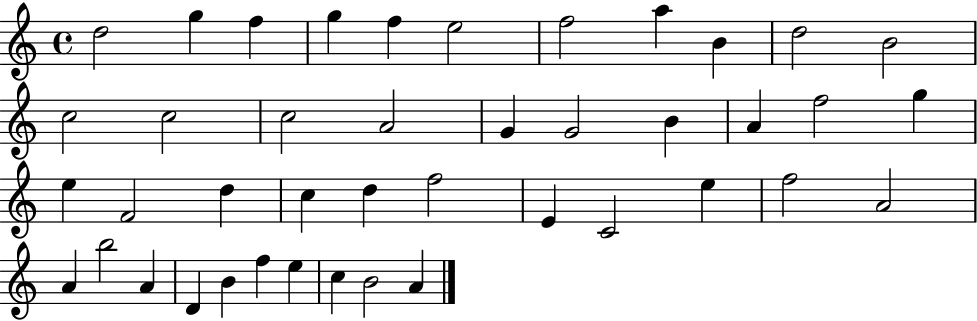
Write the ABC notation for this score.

X:1
T:
M:C
L:1/8
K:C
d4 g2 f2 | g2 f2 e4 | f4 a2 B2 | d4 B4 |
c4 c4 | c4 A4 | G2 G4 B2 | A2 f4 g2 |
e2 F4 d2 | c2 d2 f4 | E2 C4 e2 | f4 A4 |
A2 b4 A2 | D2 B2 f2 e2 | c2 B4 A2 |]